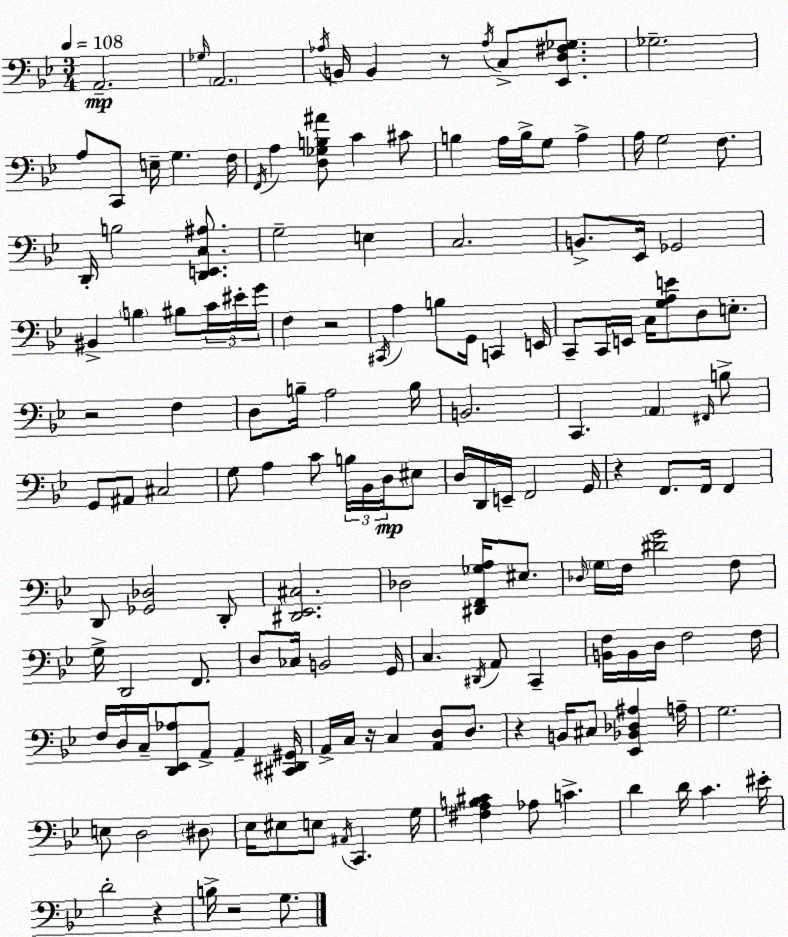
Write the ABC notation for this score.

X:1
T:
M:3/4
L:1/8
Q:1/4=108
K:Bb clef=bass
!mp!!tenuto!A,,6 | {_G,/2} A,,6 | {/_A,/2} =B,,/2 =B,,2 z {/_A,/2} !accent!C, [E,,D,^F,_G,]3/2 | !tenuto!_G,6 |
A, C,, !tenuto!=E,/2 G,3 F,/2 | {/F,,/2} A,2 [D,_G,=B,^A] C2 ^C | =B,2 A,/2 !accent!=B,/2 G, !accent!A,2 | A,/2 G,4 F,3/2 |
.D,,/2 =B,4 [D,,=E,,C,^A,]3/2 | !tenuto!G,4 =E,2 | C,6 | !accent!=B,,3/2 E,,/2 _G,,4 |
!accent!^B,,2 =B,2 ^B, (3C/2 .^E/2 G/2 | F,2 z4 | {/^C,,/2} A,2 =B, G,,/2 =C,,2 =E,,/2 | !tenuto!C,, C,,/2 =E,,/2 C,/2 [G,A,=E] D, .=E,3/2 |
z4 F,2 | D, !tenuto!=B,/2 A,4 =B,/2 | =B,,6 | C,,3 A,,2 {^F,,/2} !accent!=B, |
G,, ^A,, ^C,4 | G, A,2 C (3=B,/2 _B,,/2 !mp!D,/2 ^E, | D,/2 D,,/2 !tenuto!=E,,/2 F,,4 G,,/2 | z2 F,,3/2 F,,/2 F,,2 |
D,, [_G,,_D,]4 .=D,, | [^D,,E,,^C,]6 | _D,4 [^D,,F,,_G,A,]/2 ^E,3/2 | {_D,/2} G,/2 F,/2 [^DG]4 F, |
!accent!G,/2 D,,4 F,,3/2 | D, _C,/2 =B,,4 G,,/2 | C,3 {/^D,,/2} A,, !tenuto!C,,2 | [=B,,F,]/2 =B,,/2 D,/2 F,4 F,/2 |
F,/2 D,/2 !tenuto!C,/2 [D,,E,,_A,] !accent!=A,, !tenuto!=A,,2 [^C,,^D,,^G,,]/2 | !accent!A,,/2 C,/2 z/2 C,2 [A,,D,] D,3/2 | z2 =B,,/2 ^C, [E,,_B,,_D,^A,]2 !tenuto!=A,/2 | G,6 |
=E, D,4 ^D, | E,/2 ^E, =E, {/^A,,/2} C,,3 G,/2 | [^F,A,=B,^C]2 _A, !accent!=C3 | D2 D/2 C3 .^E/2 |
.D4 z2 | !accent!=B,/2 z4 G,3/2 |]